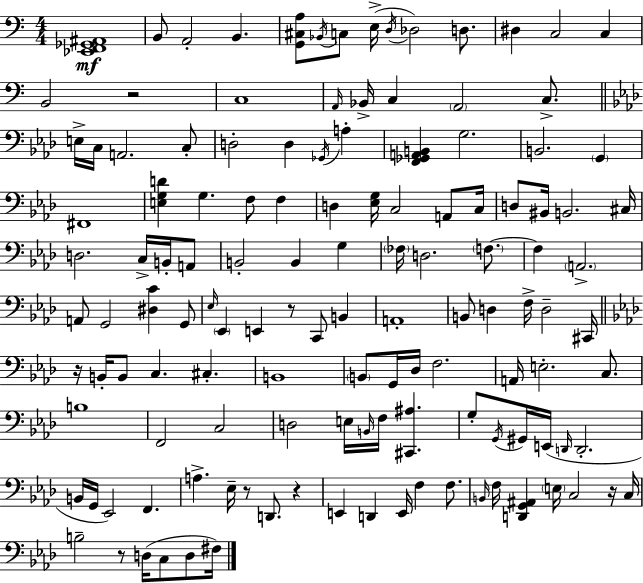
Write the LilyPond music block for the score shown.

{
  \clef bass
  \numericTimeSignature
  \time 4/4
  \key a \minor
  <ees, f, ges, ais,>1\mf | b,8 a,2-. b,4. | <g, cis a>8 \acciaccatura { bes,16 } c8 e16->( \acciaccatura { d16 } des2) d8. | dis4 c2 c4 | \break b,2 r2 | c1 | \grace { a,16 } bes,16-> c4 \parenthesize a,2 c8.-> | \bar "||" \break \key aes \major e16-> c16 a,2. c8-. | d2-. d4 \acciaccatura { ges,16 } a4-. | <f, ges, a, b,>4 g2. | b,2. \parenthesize g,4 | \break fis,1 | <e g d'>4 g4. f8 f4 | d4 <ees g>16 c2 a,8 c16 | d8 bis,16 b,2. cis16 | \break d2. c16-> b,16-. a,8 | b,2-. b,4 g4 | \parenthesize fes16 d2. \parenthesize f8.~ | f4 \parenthesize a,2.-> | \break a,8 g,2 <dis c'>4 g,8 | \grace { ees16 } \parenthesize ees,4 e,4 r8 c,8 b,4 | a,1-. | b,8 d4 f16-> d2-- cis,16 | \break \bar "||" \break \key aes \major r16 b,16-. b,8 c4. cis4.-. | b,1 | \parenthesize b,8 g,16 des16 f2. | a,16 e2.-. c8. | \break b1 | f,2 c2 | d2 e16 \grace { b,16 } f16 <cis, ais>4. | g8-. \acciaccatura { g,16 } gis,16 e,16( \grace { d,16 } d,2.-. | \break b,16 g,16 ees,2) f,4. | a4.-> ees16-- r8 d,8. r4 | e,4 d,4 e,16 f4 f8. | \grace { b,16 } f16 <d, g, ais,>4 \parenthesize e16 c2 r16 c16 | \break b2-- r8 d16( c8 d8 fis16) | \bar "|."
}